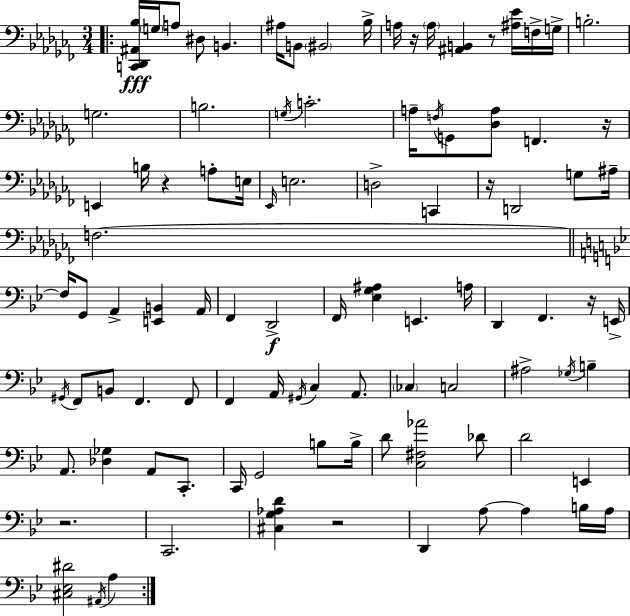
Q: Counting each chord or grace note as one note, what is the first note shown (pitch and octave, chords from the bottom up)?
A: [C2,Db2,A#2,Bb3]